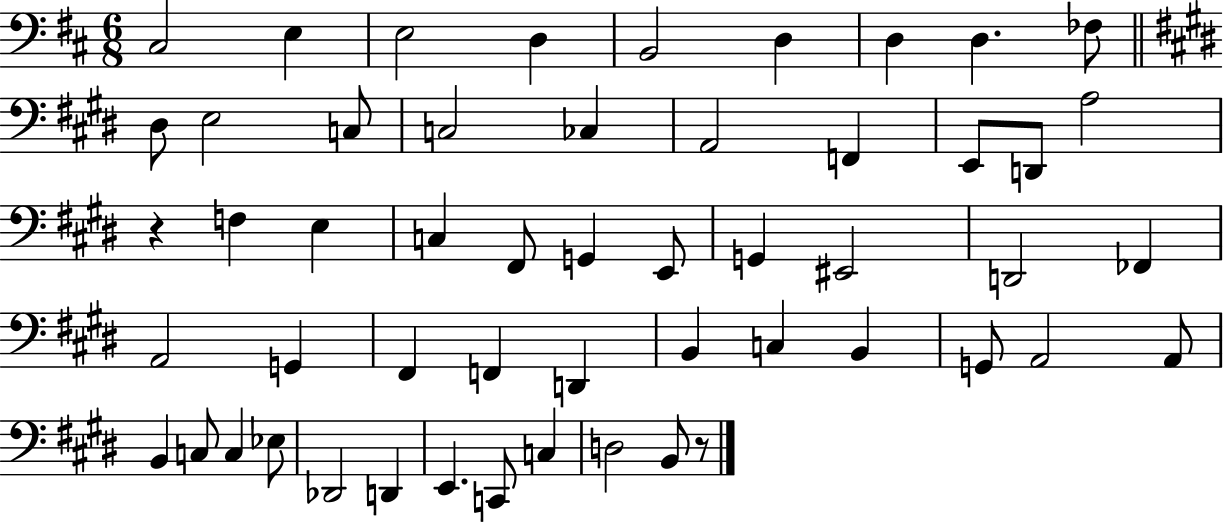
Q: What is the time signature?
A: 6/8